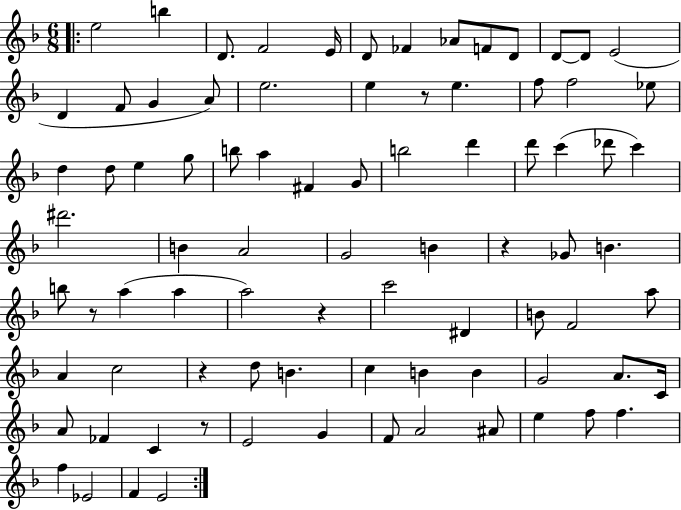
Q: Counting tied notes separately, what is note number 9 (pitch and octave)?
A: F4